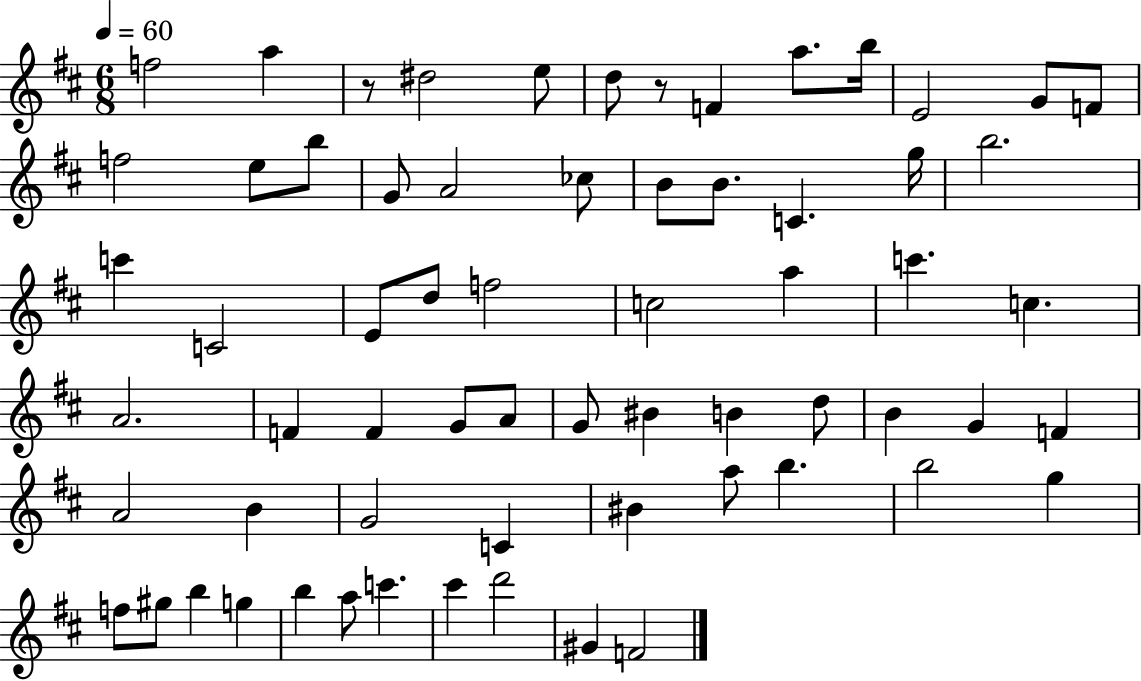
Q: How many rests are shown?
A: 2